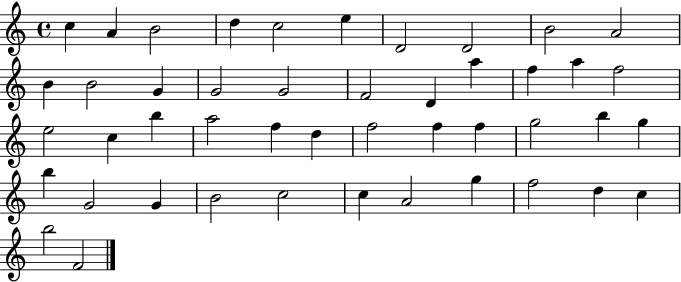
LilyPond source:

{
  \clef treble
  \time 4/4
  \defaultTimeSignature
  \key c \major
  c''4 a'4 b'2 | d''4 c''2 e''4 | d'2 d'2 | b'2 a'2 | \break b'4 b'2 g'4 | g'2 g'2 | f'2 d'4 a''4 | f''4 a''4 f''2 | \break e''2 c''4 b''4 | a''2 f''4 d''4 | f''2 f''4 f''4 | g''2 b''4 g''4 | \break b''4 g'2 g'4 | b'2 c''2 | c''4 a'2 g''4 | f''2 d''4 c''4 | \break b''2 f'2 | \bar "|."
}